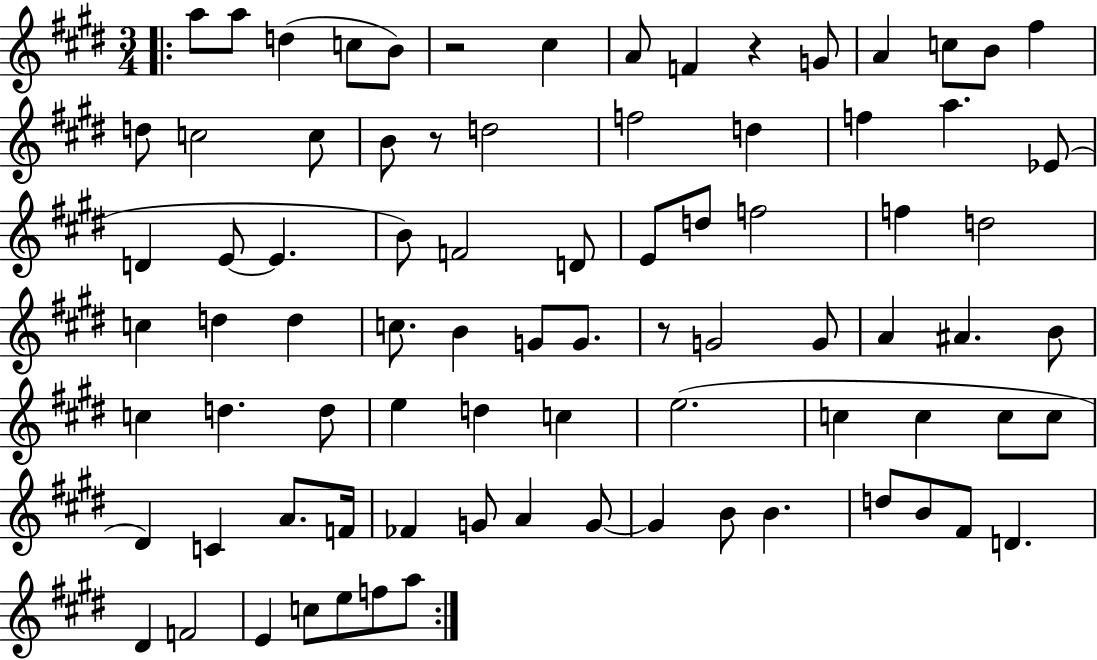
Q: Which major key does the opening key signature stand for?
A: E major